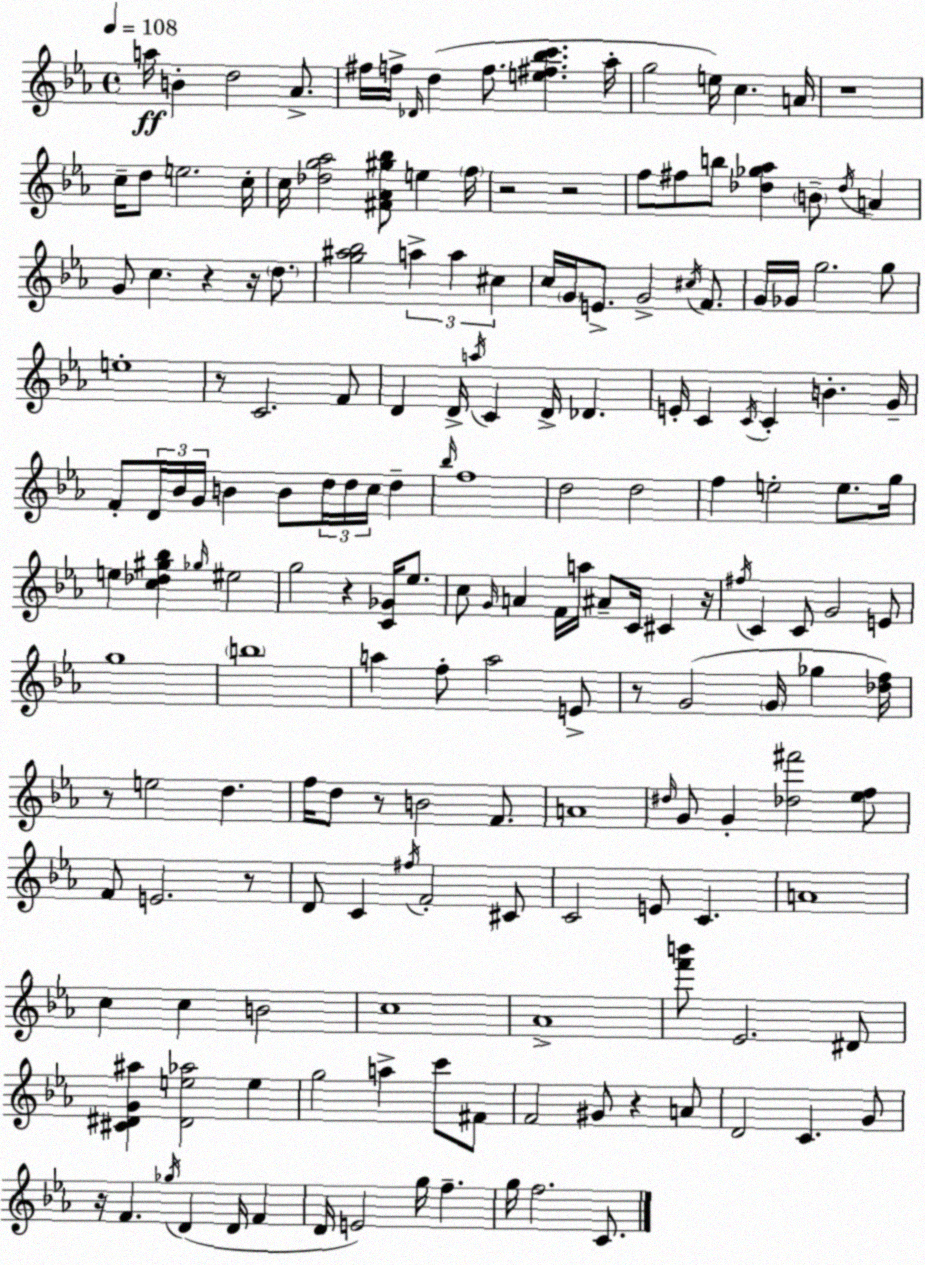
X:1
T:
M:C
L:1/8
Q:1/4=108
K:Cm
!ff!=a/2 .=B2 d4 !accent!_A3/2 | ^f/2 !accent!=f/2 {_D/2} (=d2 =f3/2 [=e^fbc']3 .a/2 | g4 =e/2) c3 =A/2 | z8 |
!tenuto!c/2 d =e6 .c/2 | c/2 [_dga]4 [^FA^gb] =e2 =f/2 | z4 z4 | f ^f =b [_d_ga]2 !tenuto!=B {/_d/2} =A2 |
G c3 z2 z/2 d3/2 | [g^ab]4 (3!accent!=a2 =a2 ^c2 | c/2 G/2 !accent!=E3/2 !accent!G4 {/^c/2} F3/2 | G/2 _G/2 =g6 =g |
.=e8 | z C6 F | D2 !accent!D/2 {/=a/2} C2 !accent!D/2 _D3 | .=E/2 C2 {/C/2} .C2 .=B3 !tenuto!G/2 |
.F (3D/2 B/2 G/2 =B2 =B (3d/2 d/2 c/2 !tenuto!d2 | {b/2} f8 | d4 d4 | f2 .=e4 =e3/2 g/2 |
=e2 [c_d^gb]2 {_g/2} ^e4 | g4 z2 [C_G]/2 e3/2 | c {G/2} =A2 F/2 =a/2 !tenuto!^A C/2 ^C2 z/2 | {/^f/2} C2 C G4 =E |
g8 | =b8 | =a2 .f =a4 !accent!=E | z (G4 G/2 _g2 [_df]/2) |
z =e4 d3 | f/2 d z =B4 F3/2 | =A8 | {^d/2} G .G2 [_d^f']4 [e=f] |
F =E6 z | D C2 {/^f/2} .=F4 ^C | C4 =E C3 | =A8 |
c2 c2 =B4 | c8 | !accent!A8 | [f'=b'] E6 ^D |
[^C^DG^a]2 [^D=e_a]4 =e2 | g4 !accent!=a2 c' ^F | F4 ^G z2 =A | D4 C3 G |
z/2 F3 {/_g/2} (D2 D/2 F2 | D/2 =E4) g/2 !tenuto!f3 | g/2 f6 C3/2 |]